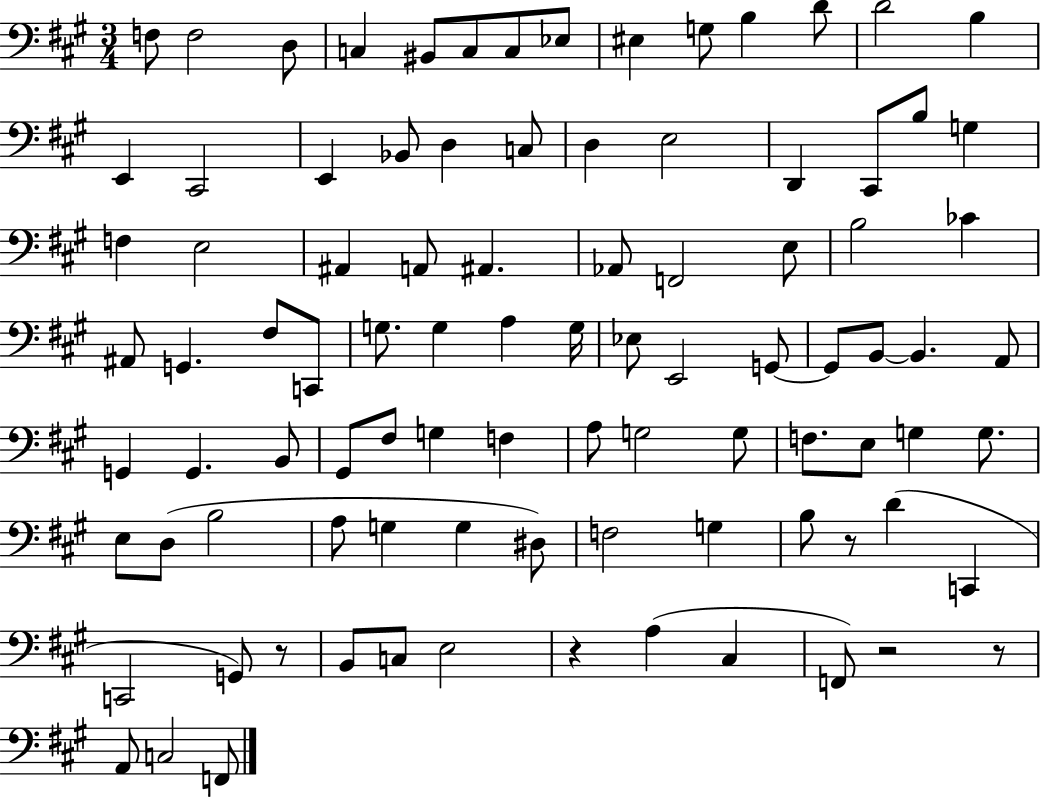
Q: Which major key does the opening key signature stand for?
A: A major